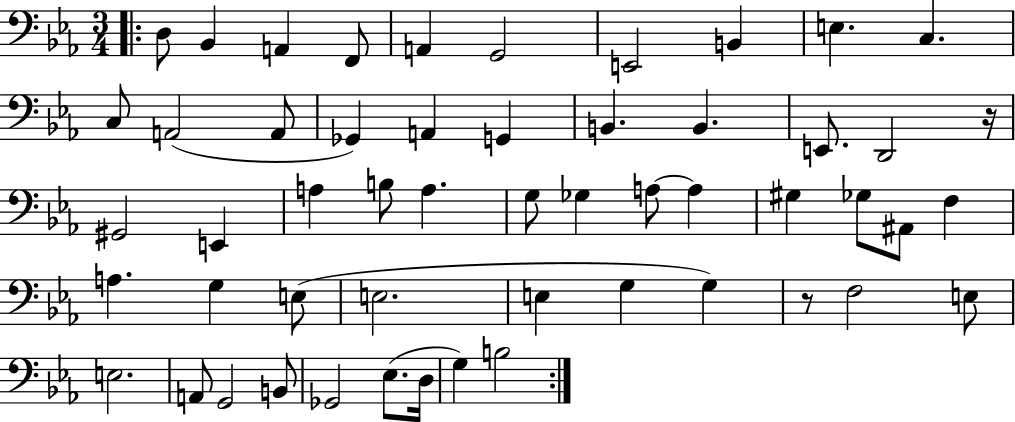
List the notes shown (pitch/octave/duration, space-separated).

D3/e Bb2/q A2/q F2/e A2/q G2/h E2/h B2/q E3/q. C3/q. C3/e A2/h A2/e Gb2/q A2/q G2/q B2/q. B2/q. E2/e. D2/h R/s G#2/h E2/q A3/q B3/e A3/q. G3/e Gb3/q A3/e A3/q G#3/q Gb3/e A#2/e F3/q A3/q. G3/q E3/e E3/h. E3/q G3/q G3/q R/e F3/h E3/e E3/h. A2/e G2/h B2/e Gb2/h Eb3/e. D3/s G3/q B3/h